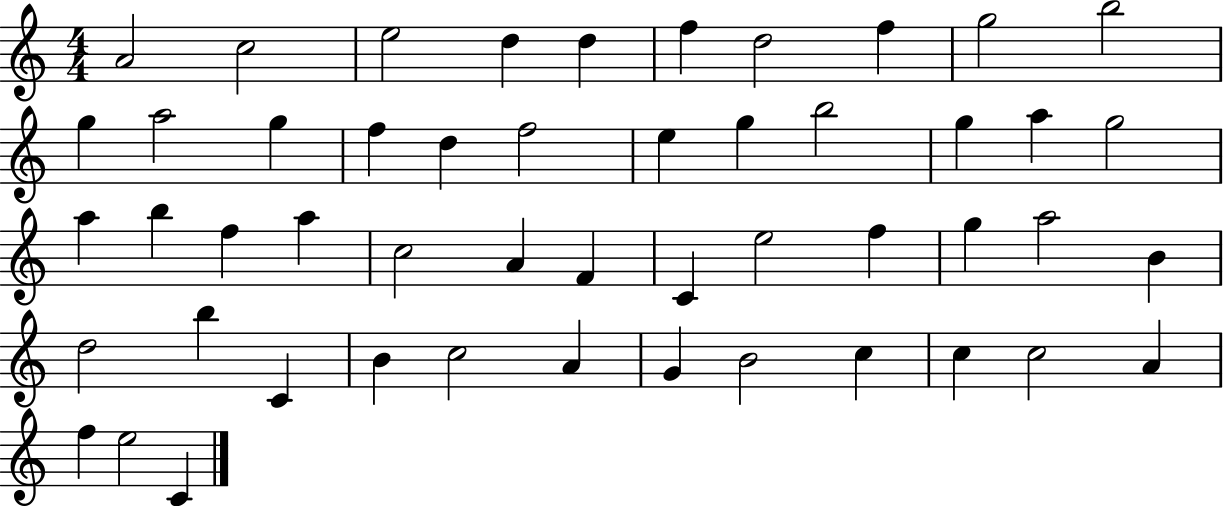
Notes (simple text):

A4/h C5/h E5/h D5/q D5/q F5/q D5/h F5/q G5/h B5/h G5/q A5/h G5/q F5/q D5/q F5/h E5/q G5/q B5/h G5/q A5/q G5/h A5/q B5/q F5/q A5/q C5/h A4/q F4/q C4/q E5/h F5/q G5/q A5/h B4/q D5/h B5/q C4/q B4/q C5/h A4/q G4/q B4/h C5/q C5/q C5/h A4/q F5/q E5/h C4/q